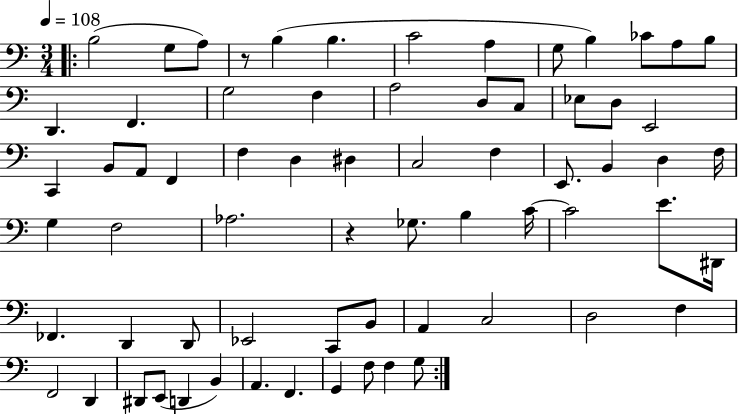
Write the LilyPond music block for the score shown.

{
  \clef bass
  \numericTimeSignature
  \time 3/4
  \key c \major
  \tempo 4 = 108
  \repeat volta 2 { \bar ".|:" b2( g8 a8) | r8 b4( b4. | c'2 a4 | g8 b4) ces'8 a8 b8 | \break d,4. f,4. | g2 f4 | a2 d8 c8 | ees8 d8 e,2 | \break c,4 b,8 a,8 f,4 | f4 d4 dis4 | c2 f4 | e,8. b,4 d4 f16 | \break g4 f2 | aes2. | r4 ges8. b4 c'16~ | c'2 e'8. dis,16 | \break fes,4. d,4 d,8 | ees,2 c,8 b,8 | a,4 c2 | d2 f4 | \break f,2 d,4 | dis,8 e,8( d,4 b,4) | a,4. f,4. | g,4 f8 f4 g8 | \break }
}